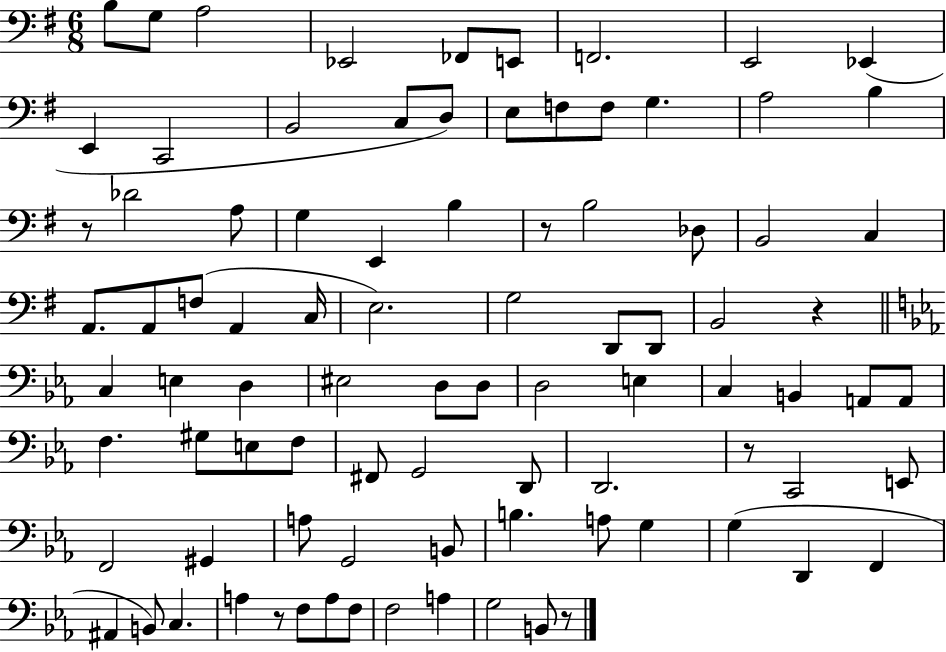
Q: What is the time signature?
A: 6/8